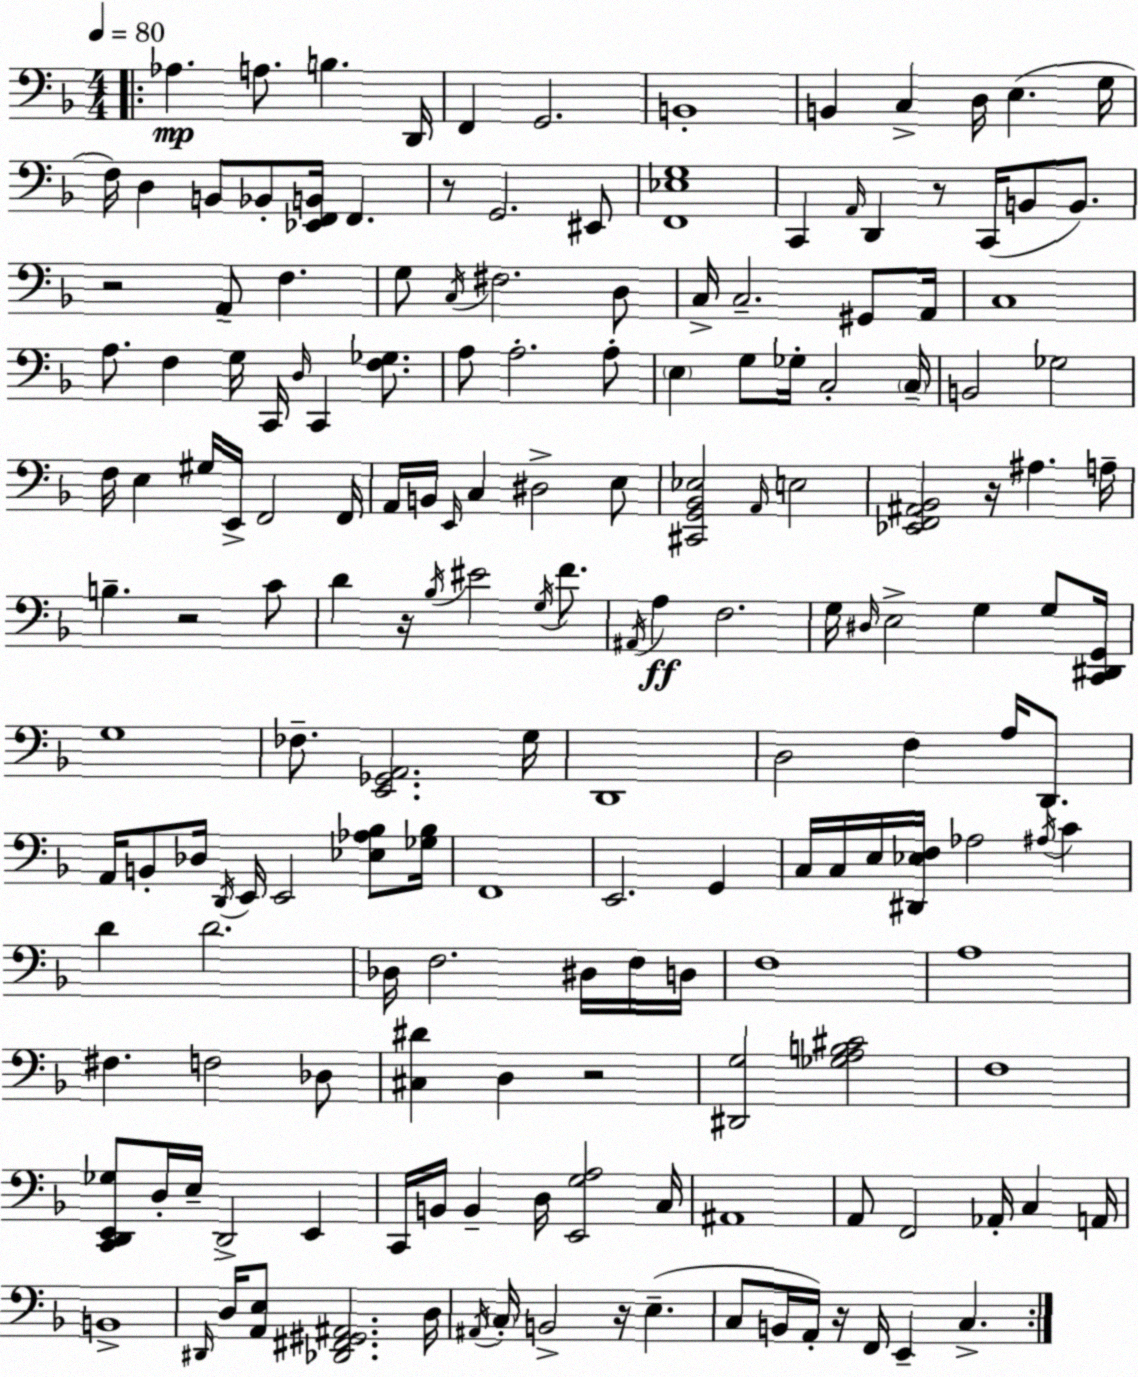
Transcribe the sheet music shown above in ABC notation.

X:1
T:
M:4/4
L:1/8
Q:1/4=80
K:F clef=bass
|: !mp!_A,3 =A,3/2 =B,3 D,,/2 | F,,2 G,,6 | .=B,,8 | =B,,2 !accent!C,2 D,/2 (E,3 G,/2 |
F,/2) D,2 =B,, ._B,, [_E,,F,,=B,,]/2 F,,3 | z G,,6 ^E,, | [F,,_E,G,]8 | C,,2 {A,,/2} D,,2 z (C,,/2 =B,, =B,,3/2) |
z4 !tenuto!A,, F,3 | G, {/C,/2} ^F,6 D, | !accent!C,/2 !tenuto!C,6 ^G,, A,,/2 | C,8 |
A,3/2 F,2 G,/2 C,,/2 {D,/2} C,,2 [F,_G,]3/2 | A, .A,6 .A, | E,2 G, ._G,/2 .C,4 !tenuto!C,/2 | =B,,4 _G,4 |
F,/2 E,2 ^G,/2 !accent!E,,/2 F,,4 F,,/2 | A,,/2 =B,,/2 {E,,/2} C,2 !accent!^D,4 E, | [^C,,G,,B,,_E,]4 {A,,/2} =E,4 | [_E,,F,,^A,,B,,]4 z/2 ^A,3 !tenuto!=A,/2 |
!tenuto!=B,3 z4 C | D2 z/2 {/B,/2} ^E4 {/G,/2} F3/2 | {/^A,,/2} !ff!=A,2 F,6 | G,/2 {^D,/2} !accent!E,4 G,2 G, [C,,^D,,G,,]/2 |
G,8 | !tenuto!_F,3/2 [E,,_G,,A,,]6 =G,/2 | D,,8 | D,4 F,2 A,/2 D,,3/2 |
A,,/2 .=B,, _D,/2 {/=D,,/2} E,,/2 E,,4 [_E,_A,_B,] [_G,_B,]/2 | F,,8 | E,,6 G,,2 | C,/2 C,/2 E,/2 [^D,,_E,F,]/2 _A,4 {/^A,/2} C2 |
D2 D6 | _D,/2 F,6 ^D,/2 F,/2 =D,/2 | F,8 | A,8 |
^F,3 =F,4 _D, | [^C,^D]2 =D,2 z4 | [^D,,G,]4 [_G,A,=B,^C]4 | F,8 |
[C,,D,,E,,_G,] .D,/2 !tenuto!E,/2 !accent!D,,4 E,,2 | C,,/2 =B,,/2 !tenuto!=B,,2 D,/2 [E,,G,A,]4 C,/2 | ^A,,8 | A,, F,,4 ._A,,/2 C,2 =A,,/2 |
!accent!=B,,8 | {^D,,/2} =D,/2 [A,,E,] [_D,,^F,,^G,,^A,,]6 =D,/2 | {/^A,,/2} .C,/2 !accent!=B,,4 z/2 (!tenuto!E,3 | C, =B,,/2 .A,,/2) z/2 F,,/2 !tenuto!E,,2 !accent!C,3 :|